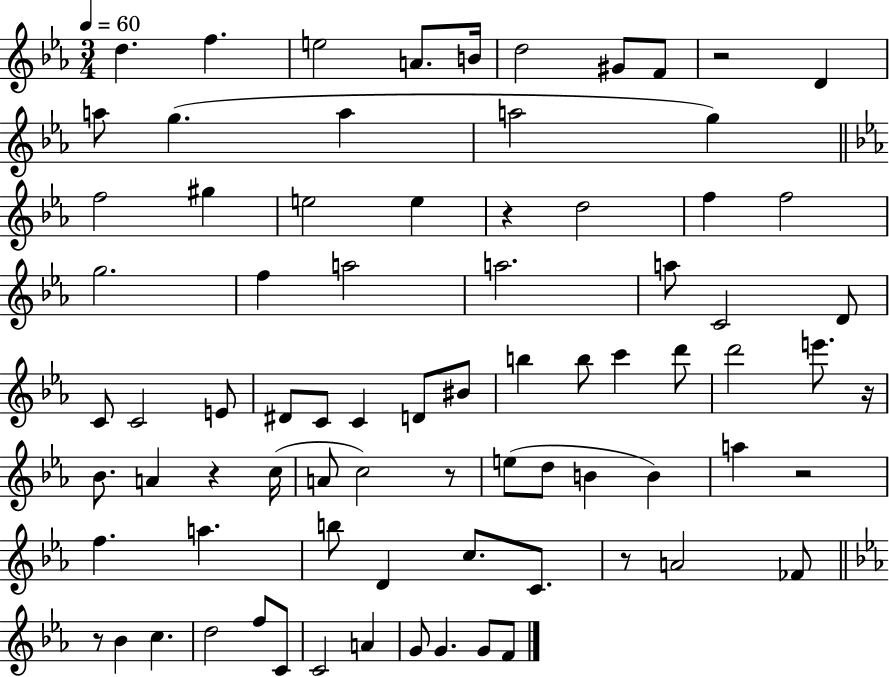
D5/q. F5/q. E5/h A4/e. B4/s D5/h G#4/e F4/e R/h D4/q A5/e G5/q. A5/q A5/h G5/q F5/h G#5/q E5/h E5/q R/q D5/h F5/q F5/h G5/h. F5/q A5/h A5/h. A5/e C4/h D4/e C4/e C4/h E4/e D#4/e C4/e C4/q D4/e B#4/e B5/q B5/e C6/q D6/e D6/h E6/e. R/s Bb4/e. A4/q R/q C5/s A4/e C5/h R/e E5/e D5/e B4/q B4/q A5/q R/h F5/q. A5/q. B5/e D4/q C5/e. C4/e. R/e A4/h Fb4/e R/e Bb4/q C5/q. D5/h F5/e C4/e C4/h A4/q G4/e G4/q. G4/e F4/e